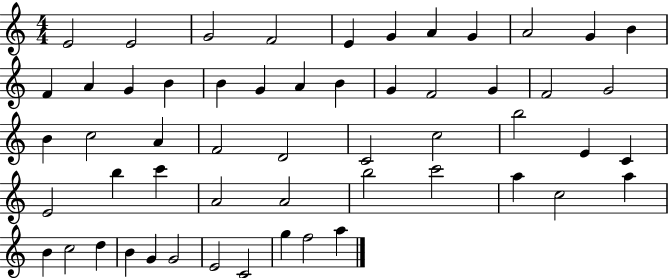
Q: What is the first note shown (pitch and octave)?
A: E4